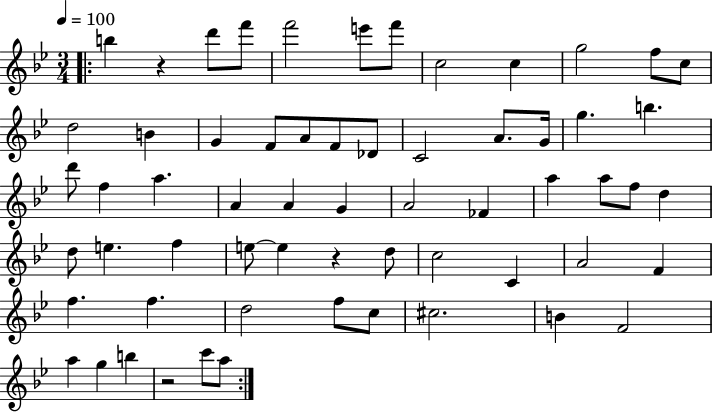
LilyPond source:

{
  \clef treble
  \numericTimeSignature
  \time 3/4
  \key bes \major
  \tempo 4 = 100
  \repeat volta 2 { \bar ".|:" b''4 r4 d'''8 f'''8 | f'''2 e'''8 f'''8 | c''2 c''4 | g''2 f''8 c''8 | \break d''2 b'4 | g'4 f'8 a'8 f'8 des'8 | c'2 a'8. g'16 | g''4. b''4. | \break d'''8 f''4 a''4. | a'4 a'4 g'4 | a'2 fes'4 | a''4 a''8 f''8 d''4 | \break d''8 e''4. f''4 | e''8~ e''4 r4 d''8 | c''2 c'4 | a'2 f'4 | \break f''4. f''4. | d''2 f''8 c''8 | cis''2. | b'4 f'2 | \break a''4 g''4 b''4 | r2 c'''8 a''8 | }
}